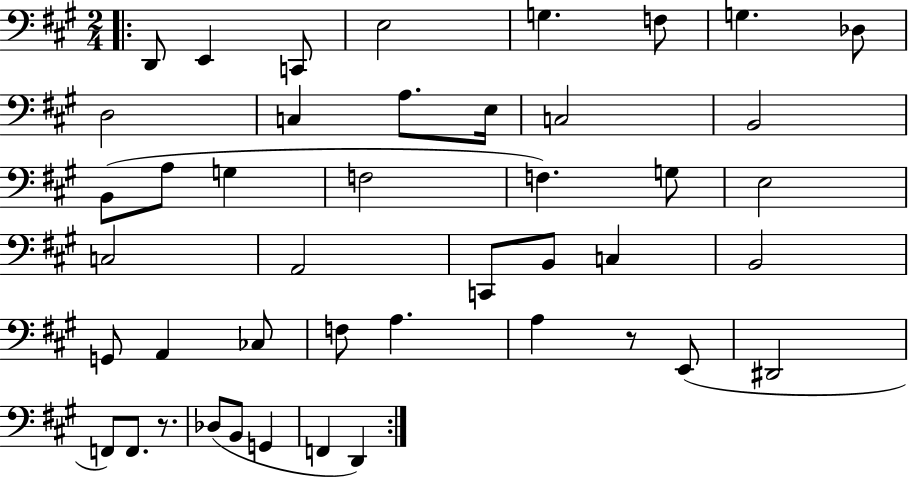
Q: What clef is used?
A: bass